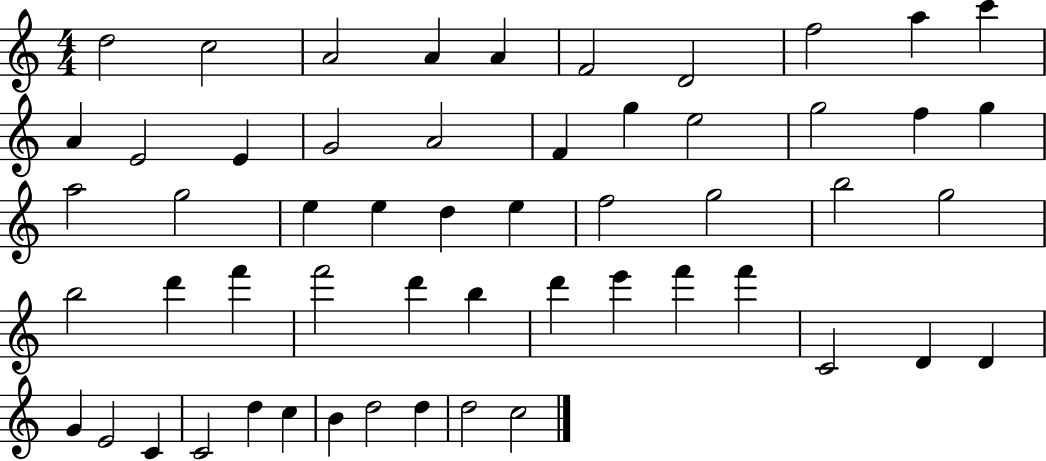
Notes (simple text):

D5/h C5/h A4/h A4/q A4/q F4/h D4/h F5/h A5/q C6/q A4/q E4/h E4/q G4/h A4/h F4/q G5/q E5/h G5/h F5/q G5/q A5/h G5/h E5/q E5/q D5/q E5/q F5/h G5/h B5/h G5/h B5/h D6/q F6/q F6/h D6/q B5/q D6/q E6/q F6/q F6/q C4/h D4/q D4/q G4/q E4/h C4/q C4/h D5/q C5/q B4/q D5/h D5/q D5/h C5/h